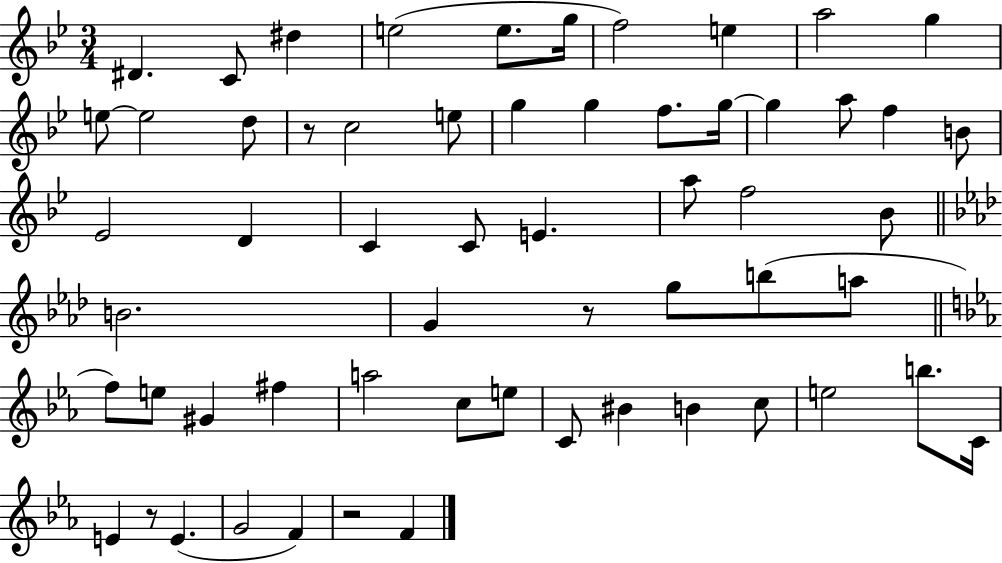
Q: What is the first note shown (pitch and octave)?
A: D#4